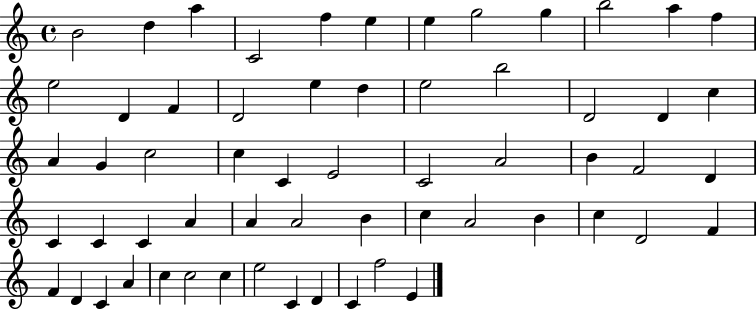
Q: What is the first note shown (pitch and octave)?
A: B4